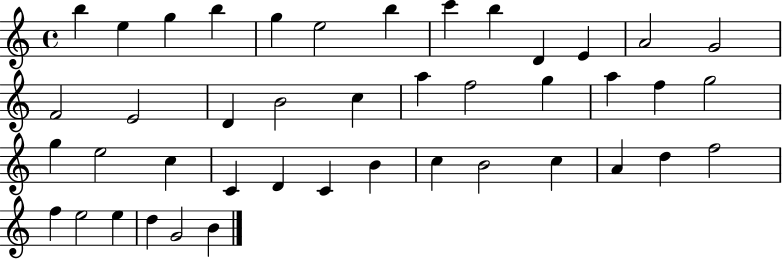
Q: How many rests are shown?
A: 0